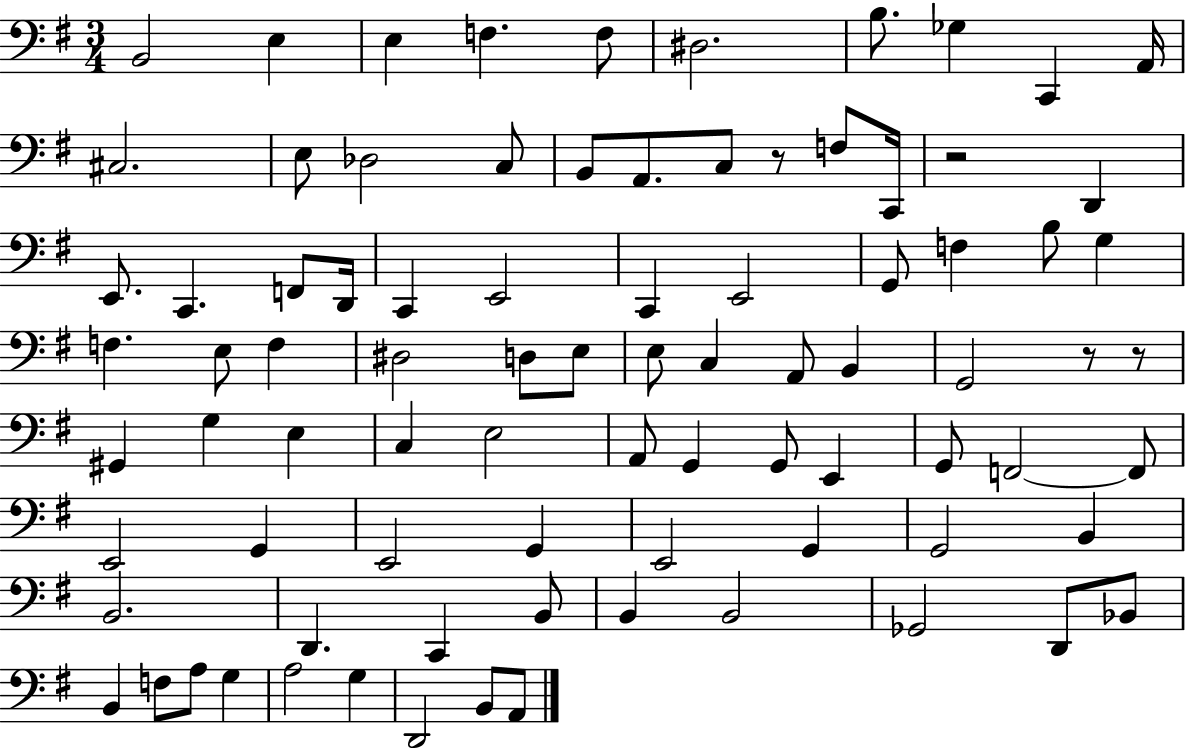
B2/h E3/q E3/q F3/q. F3/e D#3/h. B3/e. Gb3/q C2/q A2/s C#3/h. E3/e Db3/h C3/e B2/e A2/e. C3/e R/e F3/e C2/s R/h D2/q E2/e. C2/q. F2/e D2/s C2/q E2/h C2/q E2/h G2/e F3/q B3/e G3/q F3/q. E3/e F3/q D#3/h D3/e E3/e E3/e C3/q A2/e B2/q G2/h R/e R/e G#2/q G3/q E3/q C3/q E3/h A2/e G2/q G2/e E2/q G2/e F2/h F2/e E2/h G2/q E2/h G2/q E2/h G2/q G2/h B2/q B2/h. D2/q. C2/q B2/e B2/q B2/h Gb2/h D2/e Bb2/e B2/q F3/e A3/e G3/q A3/h G3/q D2/h B2/e A2/e